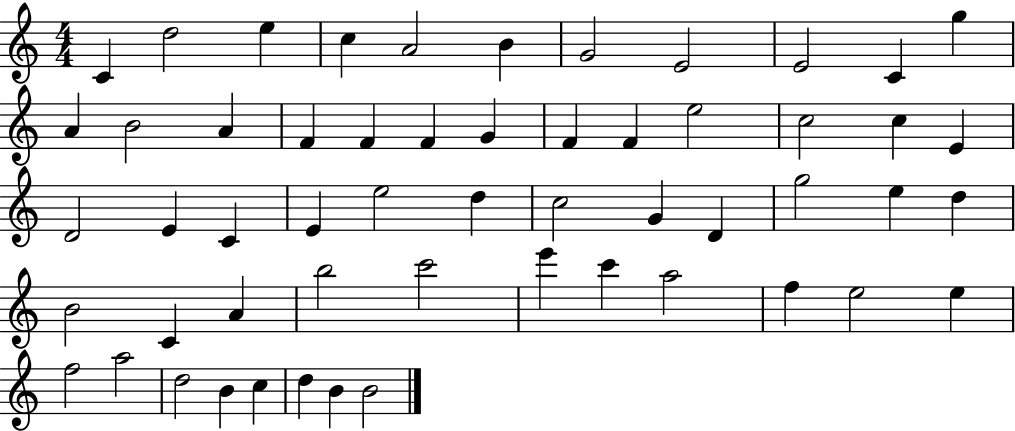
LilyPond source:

{
  \clef treble
  \numericTimeSignature
  \time 4/4
  \key c \major
  c'4 d''2 e''4 | c''4 a'2 b'4 | g'2 e'2 | e'2 c'4 g''4 | \break a'4 b'2 a'4 | f'4 f'4 f'4 g'4 | f'4 f'4 e''2 | c''2 c''4 e'4 | \break d'2 e'4 c'4 | e'4 e''2 d''4 | c''2 g'4 d'4 | g''2 e''4 d''4 | \break b'2 c'4 a'4 | b''2 c'''2 | e'''4 c'''4 a''2 | f''4 e''2 e''4 | \break f''2 a''2 | d''2 b'4 c''4 | d''4 b'4 b'2 | \bar "|."
}